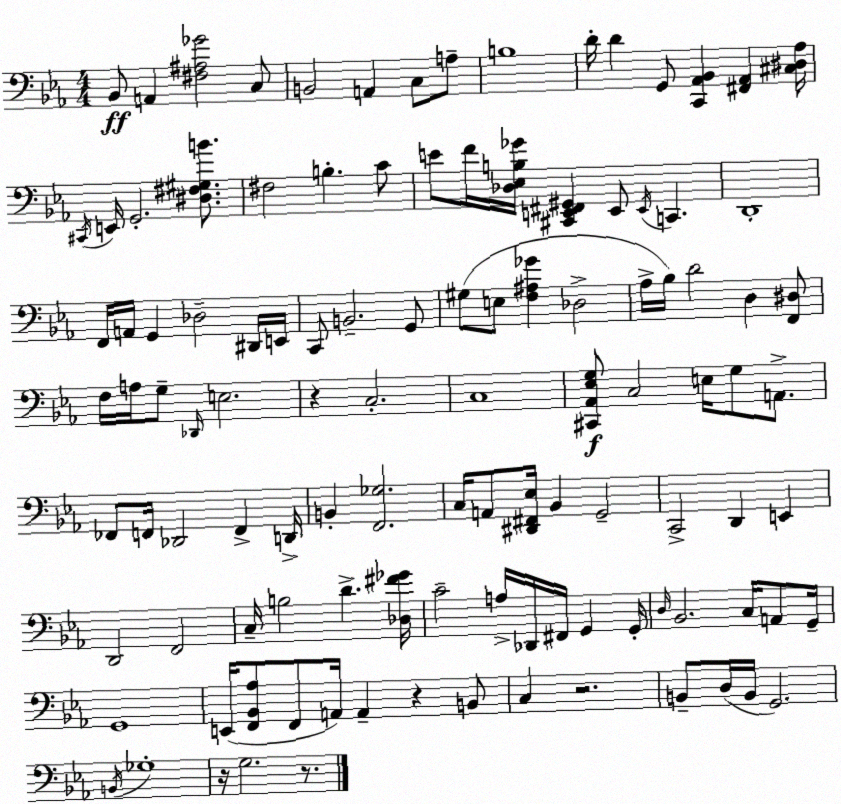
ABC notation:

X:1
T:
M:4/4
L:1/8
K:Cm clef=bass
!ff!B,, =A,,2 [^F,^A,_G]4 C, | =B,,4 =A,,2 C, !tenuto!=A, | =B,8 | .D/2 D2 G,, [C,,A,,B,,]2 [^F,,A,,]2 [^C,^D,A,]/2 |
{/^C,,/2} =E,,/2 .G,,6 [^D,^F,^G,=B]3/2 | ^F,4 .=B,3 C | =E F/2 [_D,_E,=B,_G]/2 [^C,,=E,,^F,,^G,,]2 =E,, {/=E,,/2} =C,,3 | .D,,8 |
F,,/2 =A,,/2 G,,2 !tenuto!_D,4 ^D,,/2 =E,,/2 | C,, !tenuto!=B,,6 G,, | (^G, =E, [F,^A,_G]2 !accent!_D,4 | !accent!A,/2 B,/2) D4 D,2 [F,,^D,] |
F,/2 =A,/2 !tenuto!G, {_D,,/2} =E,6 | z2 .C,6 | C,8 | !f![^C,,A,,E,G,] =C,4 =E,/2 G, !accent!=A,,3/2 |
_F,, =F,,/2 _D,,4 !accent!=F,,2 !accent!=D,,/2 | .=B,,2 [F,,_G,]6 | C,/2 =A,, [^D,,^F,,E,]/2 B,,2 !tenuto!G,,4 | !accent!C,,4 D,,2 =E,,2 |
D,,4 F,,4 | !tenuto!C,/2 =B,4 !accent!D3 [_D,^F_G]/2 | !tenuto!C4 !accent!=A,/2 _D,,/2 ^F,,/2 G,,2 .G,,/2 | {D,/2} B,,6 C,/2 =A,, !tenuto!G,,/2 |
G,,8 | (=E,,/2 [F,,B,,A,] F,, =A,,/2) !tenuto!=A,,2 z2 =B,, | C,2 z6 | !tenuto!=B,, (D,/2 =B,,/2 G,,6) |
{/=B,,/2} ._G,8 | z/2 G,6 z3/2 |]